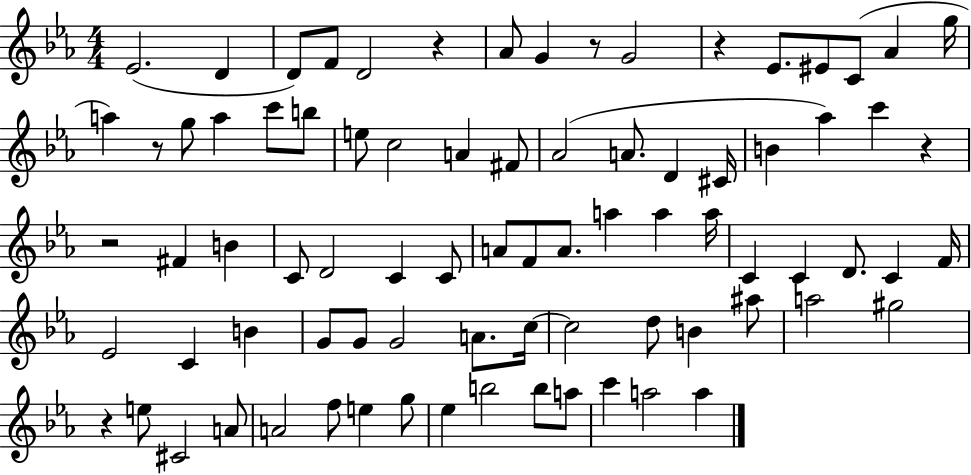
Eb4/h. D4/q D4/e F4/e D4/h R/q Ab4/e G4/q R/e G4/h R/q Eb4/e. E#4/e C4/e Ab4/q G5/s A5/q R/e G5/e A5/q C6/e B5/e E5/e C5/h A4/q F#4/e Ab4/h A4/e. D4/q C#4/s B4/q Ab5/q C6/q R/q R/h F#4/q B4/q C4/e D4/h C4/q C4/e A4/e F4/e A4/e. A5/q A5/q A5/s C4/q C4/q D4/e. C4/q F4/s Eb4/h C4/q B4/q G4/e G4/e G4/h A4/e. C5/s C5/h D5/e B4/q A#5/e A5/h G#5/h R/q E5/e C#4/h A4/e A4/h F5/e E5/q G5/e Eb5/q B5/h B5/e A5/e C6/q A5/h A5/q